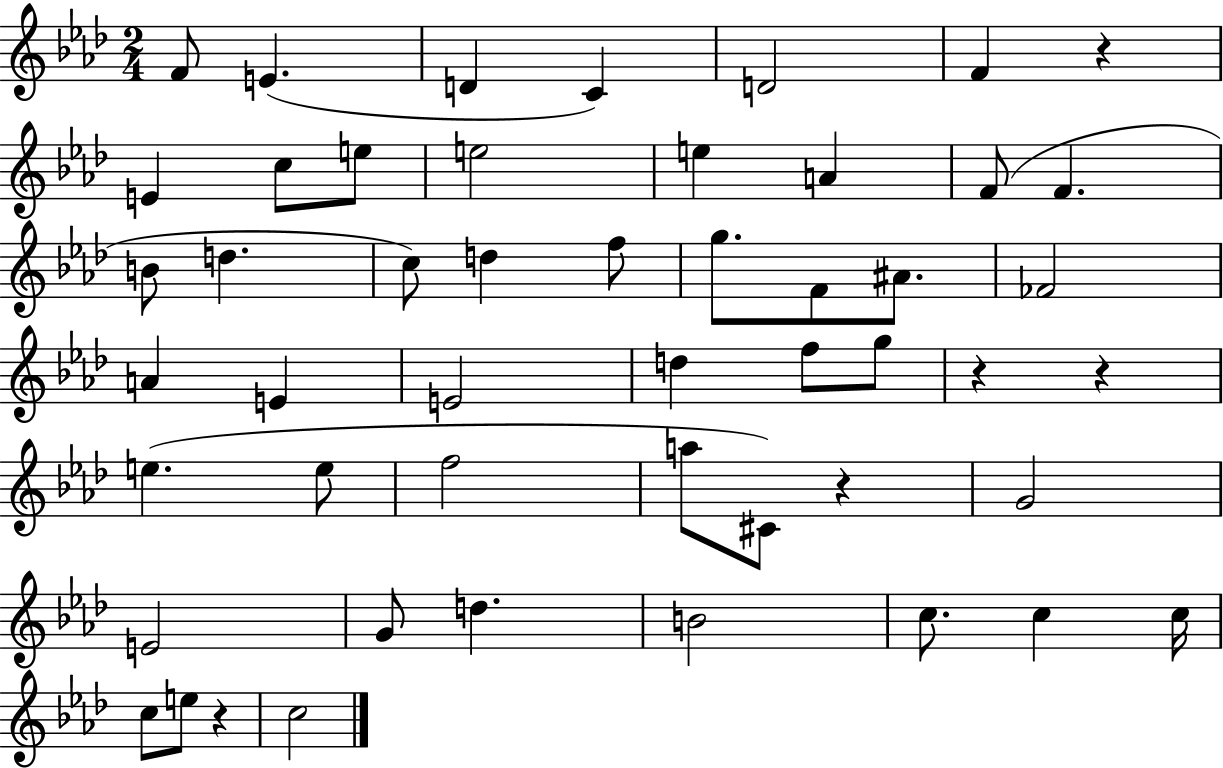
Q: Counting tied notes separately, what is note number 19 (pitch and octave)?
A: F5